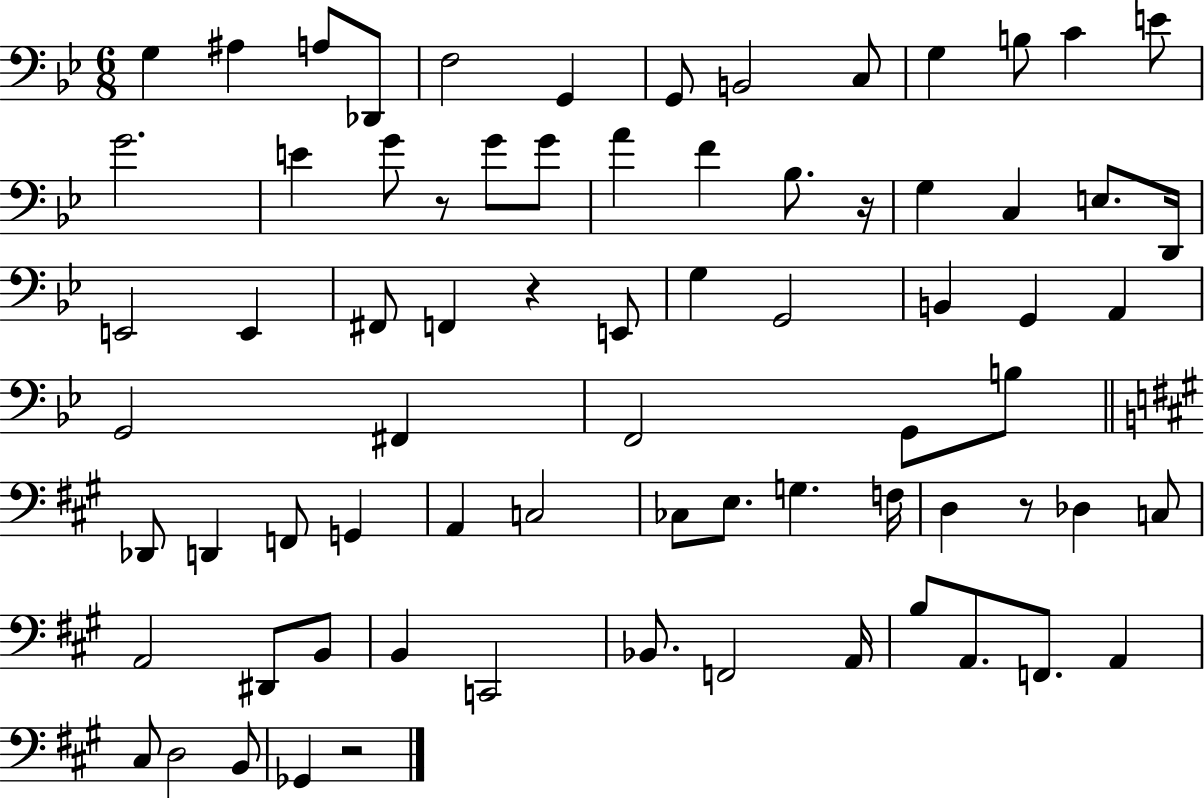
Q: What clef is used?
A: bass